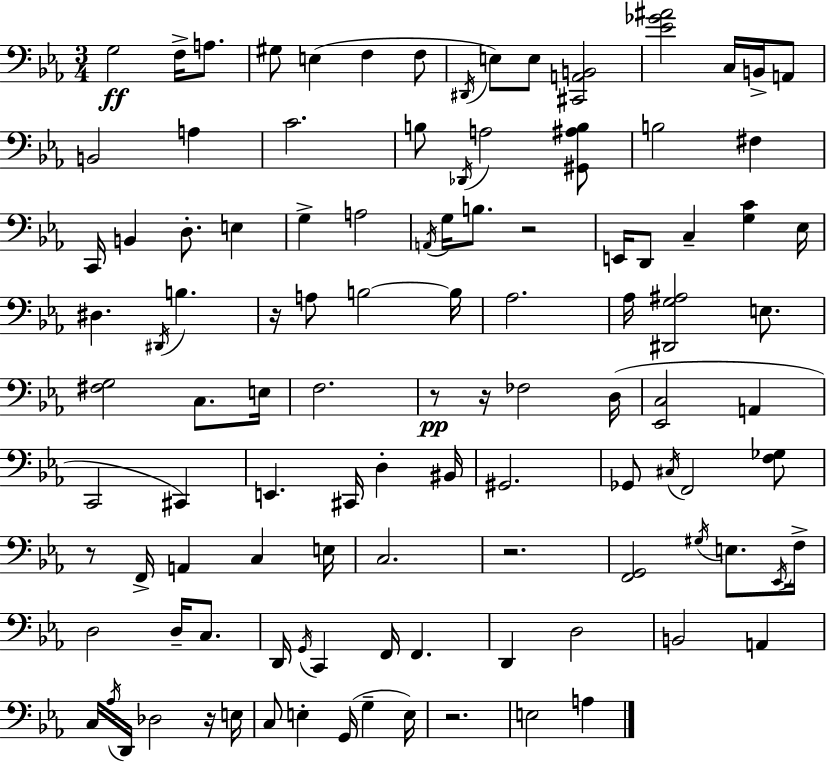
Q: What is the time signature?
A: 3/4